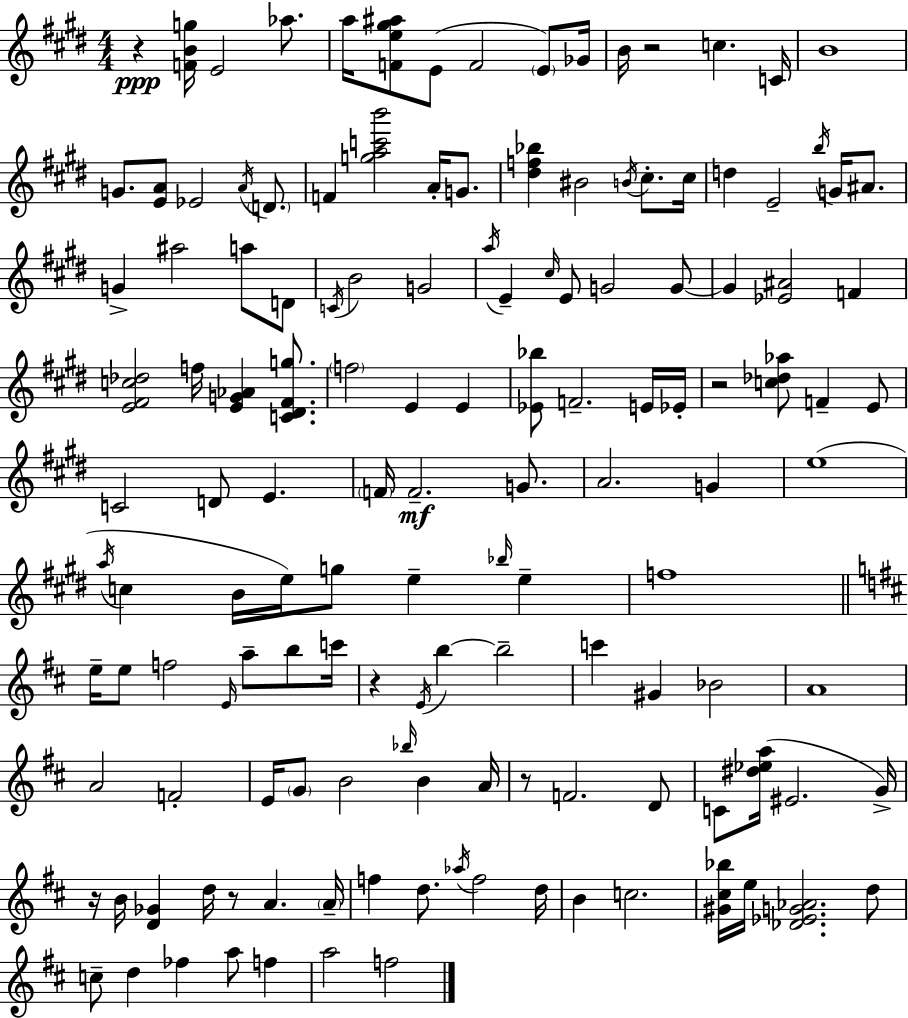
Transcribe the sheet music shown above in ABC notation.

X:1
T:
M:4/4
L:1/8
K:E
!ppp!z2 [=FB=g]/2 E4 _a3/2 | a/2 [=Feg^a] (E =F4 E) _G/2 | B/2 z4 =c3 =C/2 | B8 |
=G3/2 [EA] _E4 {/A/2} =D3/2 | =F2 [=ga=c'b']4 .A/2 =G3/2 | [d=f_b]2 ^B4 {/=B/2} .c3/2 c/2 | =d2 !tenuto!E4 {/b/2} =G/2 ^A3/2 |
!accent!=G2 ^a4 =a =D | {/=C/2} B4 =G4 | {/a/2} !tenuto!E2 {c/2} E =G4 =G- | =G2 [_E^A]4 =F2 |
[EF=c_d]4 =f/2 [E=G_A]2 [=C^D^F=g]3/2 | =f4 E2 E2 | [_E_b] !tenuto!=F6 =E/2 ._E/2 | z4 [=c_d_a] !tenuto!=F2 E |
=C4 =D E3 | =F/2 !mf!!tenuto!=F6 =G3/2 | A6 =G2 | (e8 |
{/a/2} =c2 B/2 e/2) =g !tenuto!e2 {_b/2} !tenuto!e2 | =f8 ||
K:D
!tenuto!e/2 e =f4 {E/2} !tenuto!a b =c'/2 | z2 {/E/2} b2- !tenuto!b4 | =c'2 ^G2 _B4 | A8 |
A4 .=F4 | E/2 G B4 {_b/2} =B2 A/2 | z =F6 D | =C ([^d_ea]/2 ^E6 !accent!G/2) |
z/2 B/2 [D_G]2 d/2 z A3 !tenuto!A/2 | =f2 d3/2 {/_a/2} =f4 d/2 | B2 =c6 | [^Gc_b]/2 e/2 [_D_E=G_A]6 =d |
!tenuto!=c d2 _f2 a =f2 | a4 =f4 |]